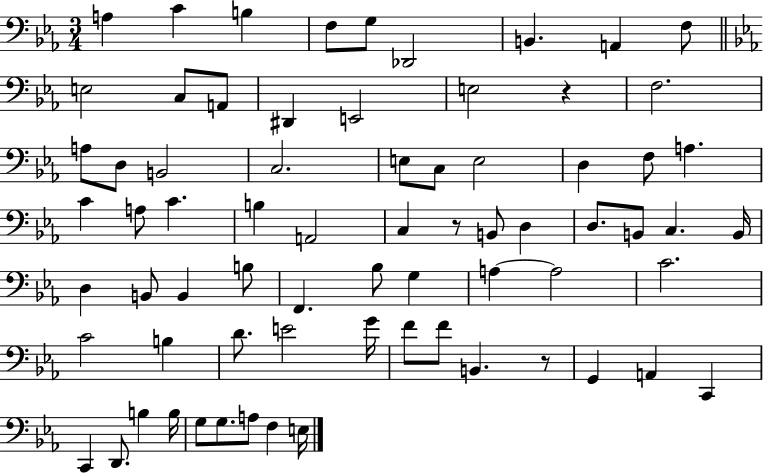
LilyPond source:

{
  \clef bass
  \numericTimeSignature
  \time 3/4
  \key ees \major
  a4 c'4 b4 | f8 g8 des,2 | b,4. a,4 f8 | \bar "||" \break \key c \minor e2 c8 a,8 | dis,4 e,2 | e2 r4 | f2. | \break a8 d8 b,2 | c2. | e8 c8 e2 | d4 f8 a4. | \break c'4 a8 c'4. | b4 a,2 | c4 r8 b,8 d4 | d8. b,8 c4. b,16 | \break d4 b,8 b,4 b8 | f,4. bes8 g4 | a4~ a2 | c'2. | \break c'2 b4 | d'8. e'2 g'16 | f'8 f'8 b,4. r8 | g,4 a,4 c,4 | \break c,4 d,8. b4 b16 | g8 g8. a8 f4 e16 | \bar "|."
}